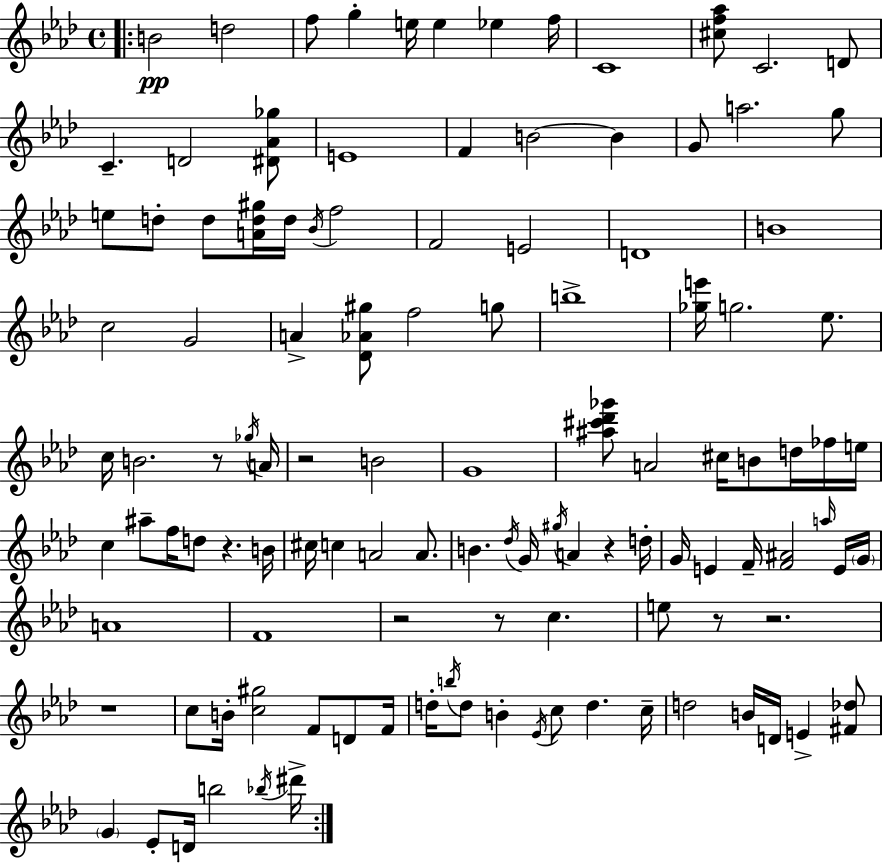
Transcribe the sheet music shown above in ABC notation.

X:1
T:
M:C
L:1/8
K:Fm
|: !pp!=B4 =d4 | f .g2 =e/2 =e2 _e2 f/2 | C8 | [^cfa] =C6 =D |
!tenuto!C3 =D4 [^DA_g] | =E8 | F2 =B4- =B2 | G =a6 g |
=e .=d =d [=A=d^g]/2 =d/2 {/B/2} f4 | F4 =E4 | =D8 | =B8 |
c4 G4 | !accent!=A2 [D_A^g] f4 =g | !accent!=b8 | [_g=e']/2 =g6 _e3/2 |
c/2 =B6 z {/_g/2} =A/2 | z4 =B4 | G8 | [^a^c'd'_g'] =A4 ^c/2 =B =d/2 _f/2 =e/2 |
c2 !tenuto!^a f/2 =d z3 =B/2 | ^c/2 =c2 =A4 =A3/2 | =B3 {/d/2} G/2 {/^g/2} =A2 z2 .=d/2 | G/2 =E2 !tenuto!F/2 [F^A]4 {=a/2} =E/2 G/2 |
=A8 | F8 | z4 z c3 | =e z z6 |
z8 | c .=B/2 [c^g]4 F =D F/2 | .=d/2 {/=b/2} =d .=B2 {/E/2} c =d3 !tenuto!c/2 | =d4 =B/2 =D/2 !accent!=E2 [^F_d] |
G2 .E =D/2 =b4 {/_b/2} !accent!^d'/2 :|